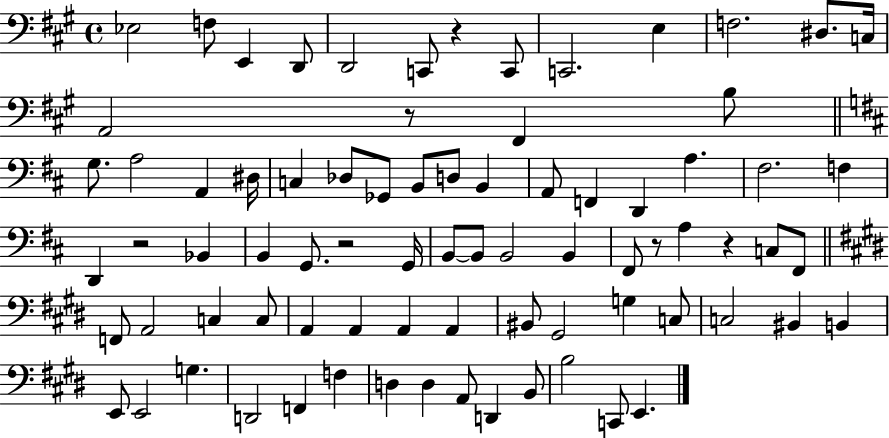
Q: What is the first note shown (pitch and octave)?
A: Eb3